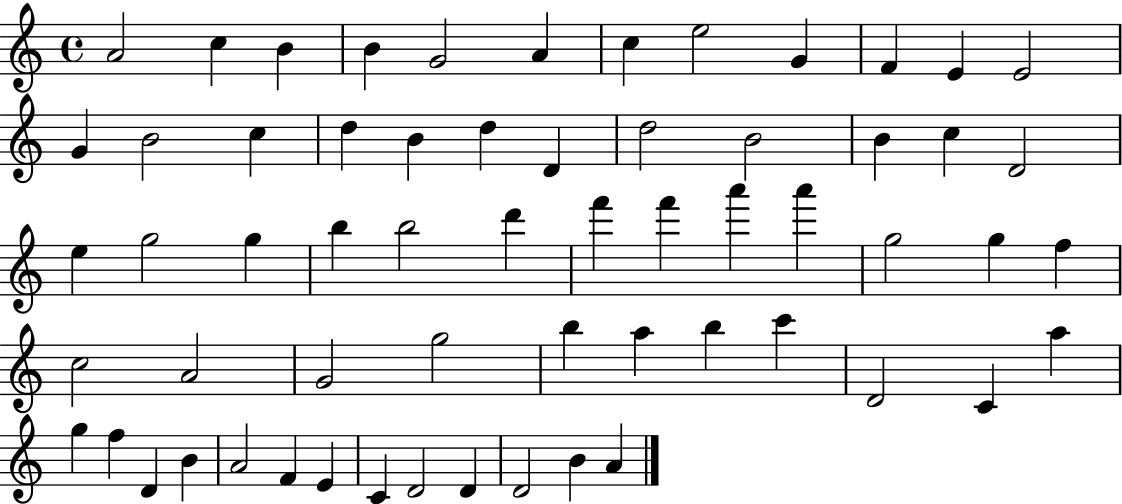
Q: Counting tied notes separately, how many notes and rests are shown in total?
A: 61